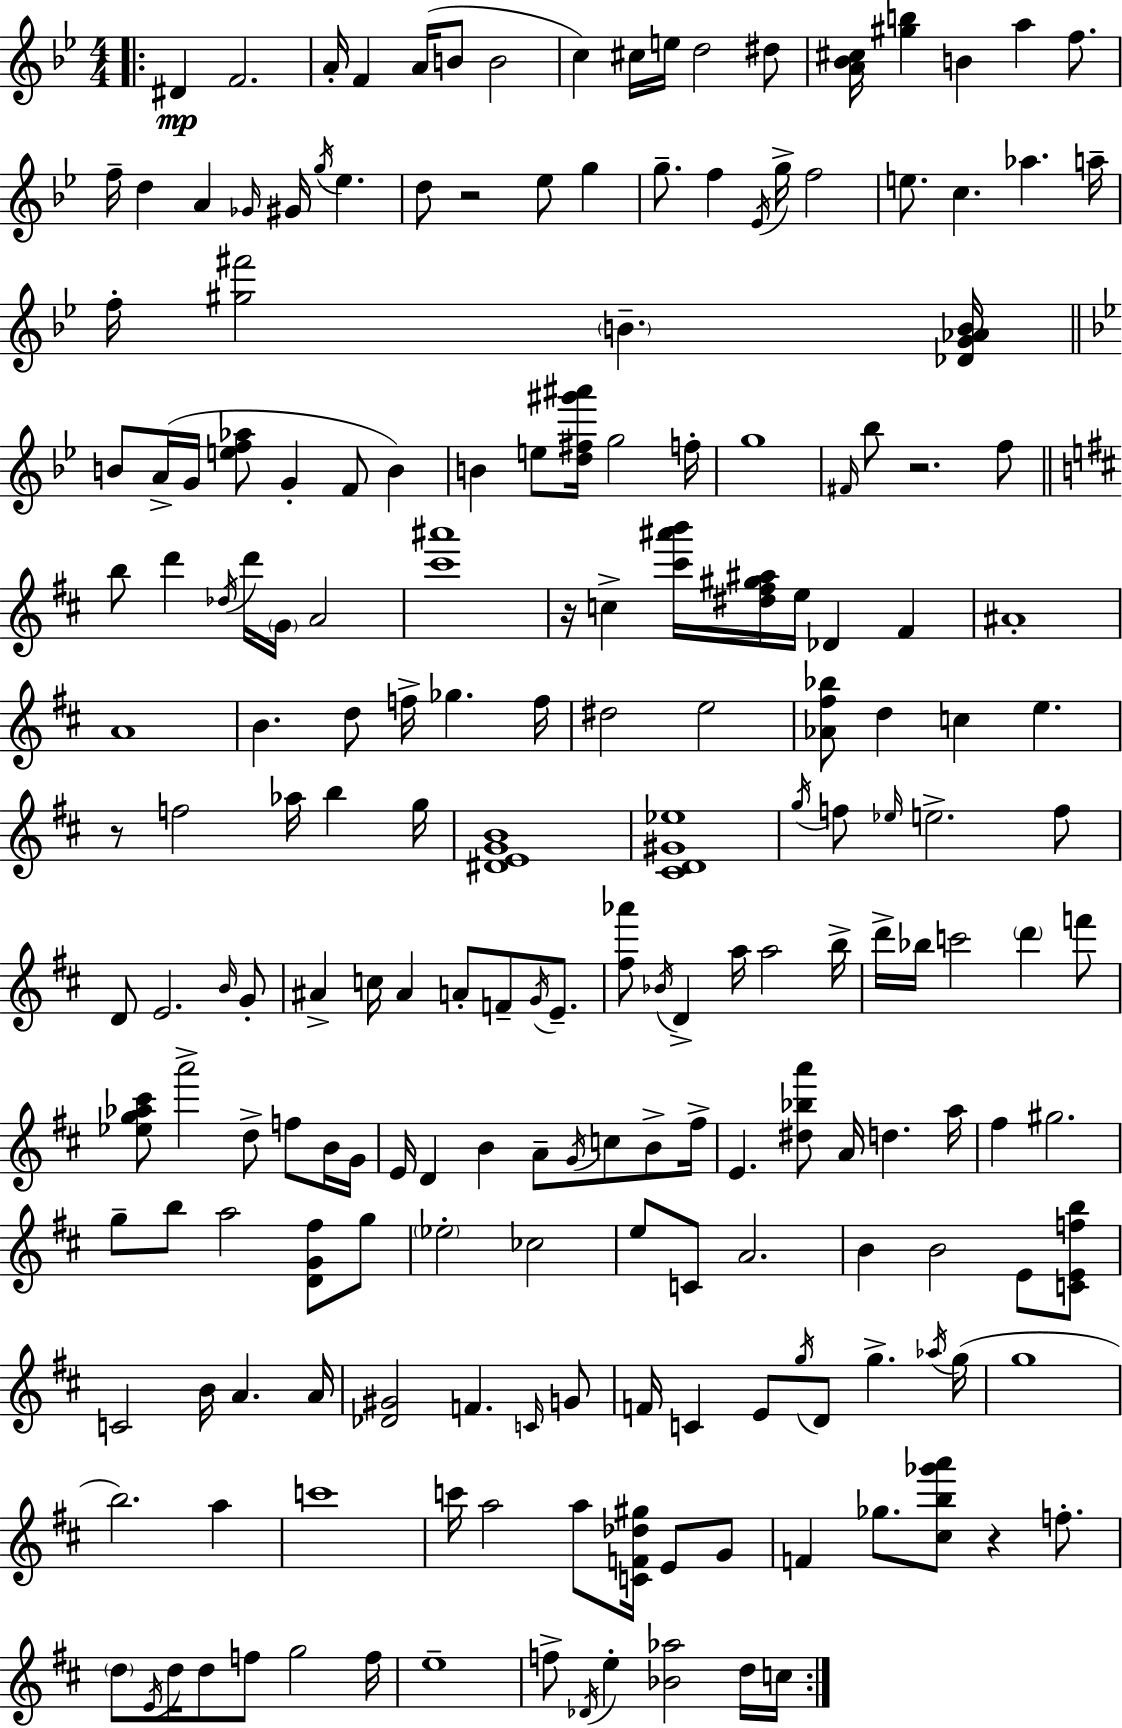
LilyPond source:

{
  \clef treble
  \numericTimeSignature
  \time 4/4
  \key g \minor
  \repeat volta 2 { \bar ".|:" dis'4\mp f'2. | a'16-. f'4 a'16( b'8 b'2 | c''4) cis''16 e''16 d''2 dis''8 | <a' bes' cis''>16 <gis'' b''>4 b'4 a''4 f''8. | \break f''16-- d''4 a'4 \grace { ges'16 } gis'16 \acciaccatura { g''16 } ees''4. | d''8 r2 ees''8 g''4 | g''8.-- f''4 \acciaccatura { ees'16 } g''16-> f''2 | e''8. c''4. aes''4. a''16-- | \break f''16-. <gis'' fis'''>2 \parenthesize b'4.-- <des' g' aes' b'>16 | \bar "||" \break \key bes \major b'8 a'16->( g'16 <e'' f'' aes''>8 g'4-. f'8 b'4) | b'4 e''8 <d'' fis'' gis''' ais'''>16 g''2 f''16-. | g''1 | \grace { fis'16 } bes''8 r2. f''8 | \break \bar "||" \break \key d \major b''8 d'''4 \acciaccatura { des''16 } d'''16 \parenthesize g'16 a'2 | <cis''' ais'''>1 | r16 c''4-> <cis''' ais''' b'''>16 <dis'' fis'' gis'' ais''>16 e''16 des'4 fis'4 | ais'1-. | \break a'1 | b'4. d''8 f''16-> ges''4. f''16 | dis''2 e''2 | <aes' fis'' bes''>8 d''4 c''4 e''4. | \break r8 f''2 aes''16 b''4 g''16 | <dis' e' g' b'>1 | <cis' d' gis' ees''>1 | \acciaccatura { g''16 } f''8 \grace { ees''16 } e''2.-> f''8 | \break d'8 e'2. \grace { b'16 } g'8-. | ais'4-> c''16 ais'4 a'8-. f'8-- \acciaccatura { g'16 } e'8.-- | <fis'' aes'''>8 \acciaccatura { bes'16 } d'4-> a''16 a''2 b''16-> | d'''16-> bes''16 c'''2 \parenthesize d'''4 f'''8 | \break <ees'' g'' aes'' cis'''>8 a'''2-> d''8-> f''8 b'16 g'16 | e'16 d'4 b'4 a'8-- \acciaccatura { g'16 } c''8 b'8-> fis''16-> | e'4. <dis'' bes'' a'''>8 a'16 d''4. a''16 | fis''4 gis''2. | \break g''8-- b''8 a''2 <d' g' fis''>8 g''8 | \parenthesize ees''2-. ces''2 | e''8 c'8 a'2. | b'4 b'2 e'8 <c' e' f'' b''>8 | \break c'2 b'16 a'4. a'16 | <des' gis'>2 f'4. \grace { c'16 } g'8 | f'16 c'4 e'8 \acciaccatura { g''16 } d'8 g''4.-> \acciaccatura { aes''16 } g''16( | g''1 | \break b''2.) a''4 | c'''1 | c'''16 a''2 a''8 <c' f' des'' gis''>16 e'8 g'8 | f'4 ges''8. <cis'' b'' ges''' a'''>8 r4 f''8.-. | \break \parenthesize d''8 \acciaccatura { e'16 } d''16 d''8 f''8 g''2 f''16 | e''1-- | f''8-> \acciaccatura { des'16 } e''4-. <bes' aes''>2 d''16 c''16 | }
}